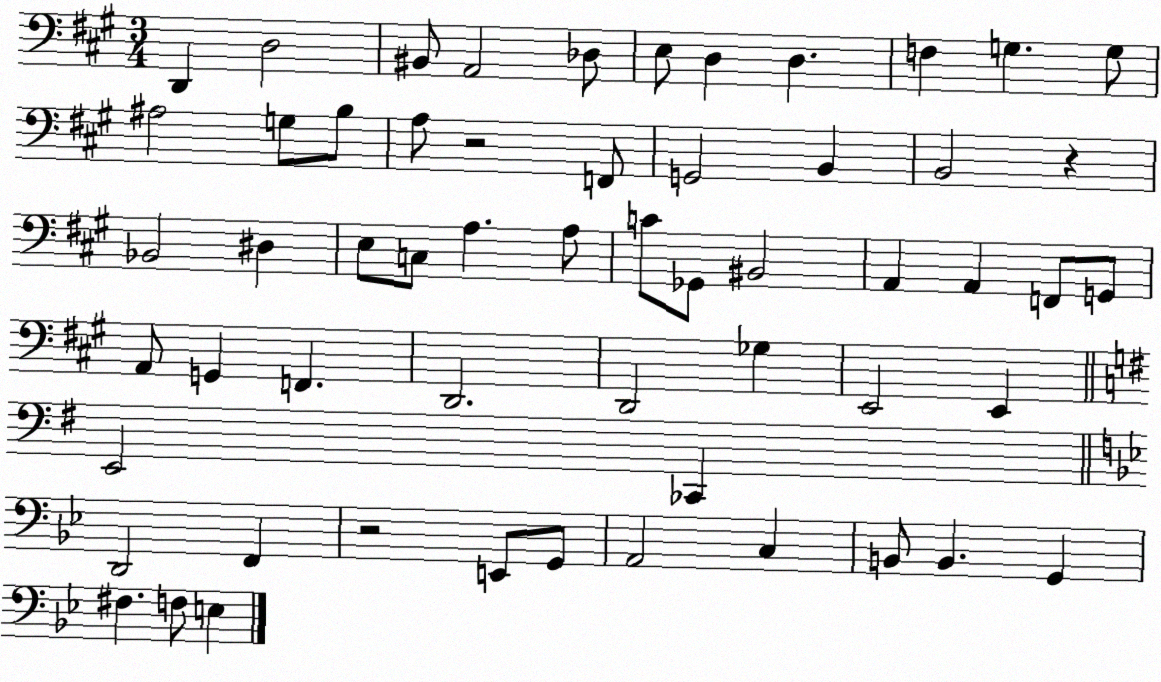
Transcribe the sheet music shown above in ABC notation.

X:1
T:
M:3/4
L:1/8
K:A clef=bass
D,,2 D,4 | ^B,, A,,4 _D, | E, D,2 D,3 | =F,2 =G,3 =G, |
^A,4 =G, B, | A, z4 =F,, | =G,,4 B,,2 | B,,4 z2 |
_B,,4 ^D,2 | E, =C, A,3 A, | =C _G,, ^B,,4 | A,,2 A,,2 =F,, =G,, |
A,, =G,,2 =F,,3 | D,,6 | D,,4 _G,2 | E,,4 E,,2 ||
K:G clef=bass
E,,4 _C,,2 ||
K:Gm clef=bass
D,,4 F,,2 | z4 =E,, G,, | A,,4 C,2 | =B,, =B,,3 G,,2 |
^F,3 =F, =E,2 |]